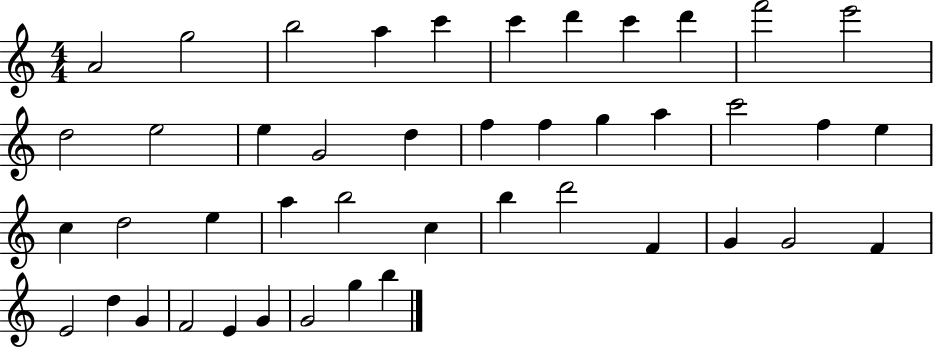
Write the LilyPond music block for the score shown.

{
  \clef treble
  \numericTimeSignature
  \time 4/4
  \key c \major
  a'2 g''2 | b''2 a''4 c'''4 | c'''4 d'''4 c'''4 d'''4 | f'''2 e'''2 | \break d''2 e''2 | e''4 g'2 d''4 | f''4 f''4 g''4 a''4 | c'''2 f''4 e''4 | \break c''4 d''2 e''4 | a''4 b''2 c''4 | b''4 d'''2 f'4 | g'4 g'2 f'4 | \break e'2 d''4 g'4 | f'2 e'4 g'4 | g'2 g''4 b''4 | \bar "|."
}